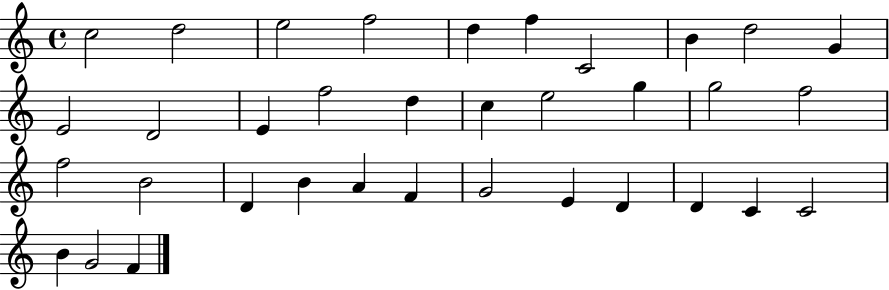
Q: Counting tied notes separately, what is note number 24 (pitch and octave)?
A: B4